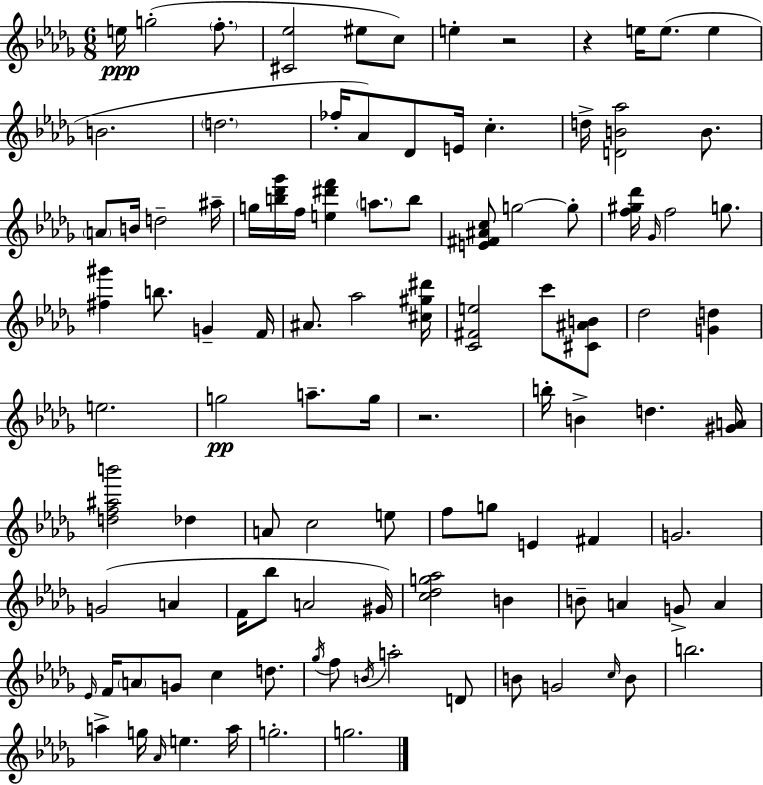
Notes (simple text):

E5/s G5/h F5/e. [C#4,Eb5]/h E#5/e C5/e E5/q R/h R/q E5/s E5/e. E5/q B4/h. D5/h. Fb5/s Ab4/e Db4/e E4/s C5/q. D5/s [D4,B4,Ab5]/h B4/e. A4/e B4/s D5/h A#5/s G5/s [B5,Db6,Gb6]/s F5/s [E5,D#6,F6]/q A5/e. B5/e [E4,F#4,A#4,C5]/e G5/h G5/e [F5,G#5,Db6]/s {Gb4/s} F5/h G5/e. [F#5,G#6]/q B5/e. G4/q F4/s A#4/e. Ab5/h [C#5,G#5,D#6]/s [C4,F#4,E5]/h C6/e [C#4,A#4,B4]/e Db5/h [G4,D5]/q E5/h. G5/h A5/e. G5/s R/h. B5/s B4/q D5/q. [G#4,A4]/s [D5,F5,A#5,B6]/h Db5/q A4/e C5/h E5/e F5/e G5/e E4/q F#4/q G4/h. G4/h A4/q F4/s Bb5/e A4/h G#4/s [C5,Db5,G5,Ab5]/h B4/q B4/e A4/q G4/e A4/q {Eb4/s} F4/s A4/e G4/e C5/q D5/e. {Gb5/s} F5/e {B4/s} A5/h D4/e B4/e G4/h {C5/s} B4/e B5/h. A5/q G5/s {Ab4/s} E5/q. A5/s G5/h. G5/h.